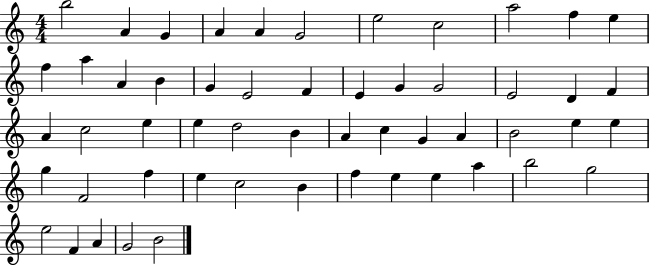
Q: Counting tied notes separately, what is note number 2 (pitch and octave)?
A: A4